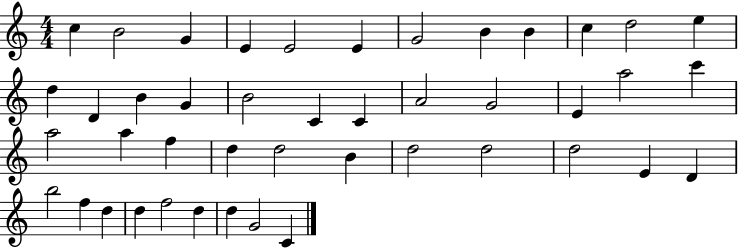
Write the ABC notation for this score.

X:1
T:
M:4/4
L:1/8
K:C
c2 B4 G2 | E2 E4 E2 | G4 B2 B2 | c2 d4 e2 |
d2 D2 B2 G2 | B4 C2 C2 | A4 G4 | E2 a4 c'2 |
a4 a2 f2 | d2 d4 B2 | d4 d4 | d4 E2 D2 |
b4 f2 d2 | d2 f4 d2 | d2 G4 C2 |]